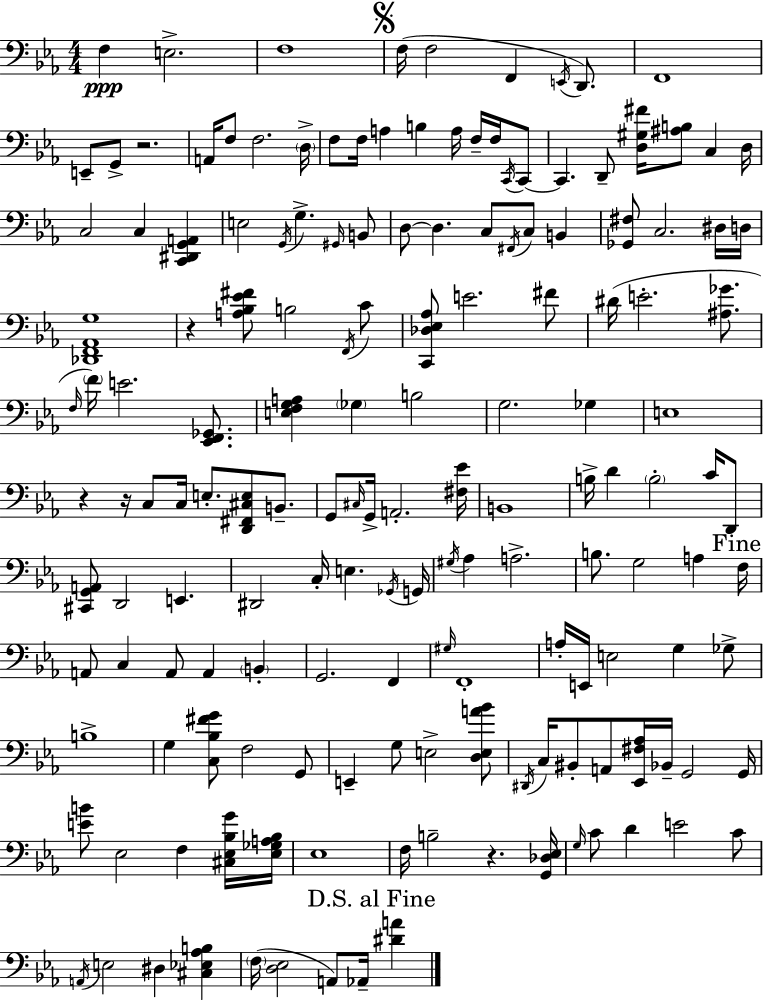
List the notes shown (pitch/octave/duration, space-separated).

F3/q E3/h. F3/w F3/s F3/h F2/q {E2/s} D2/e. F2/w E2/e G2/e R/h. A2/s F3/e F3/h. D3/s F3/e F3/s A3/q B3/q A3/s F3/s F3/s {C2/s} C2/e C2/q. D2/e [D3,G#3,F#4]/s [A#3,B3]/e C3/q D3/s C3/h C3/q [C2,D#2,G2,A2]/q E3/h {G2/s} G3/q. {G#2/s} B2/e D3/e D3/q. C3/e {F#2/s} C3/e B2/q [Gb2,F#3]/e C3/h. D#3/s D3/s [Db2,F2,Ab2,G3]/w R/q [A3,Bb3,Eb4,F#4]/e B3/h {F2/s} C4/e [C2,Db3,Eb3,Ab3]/e E4/h. F#4/e D#4/s E4/h. [A#3,Gb4]/e. {F3/s} F4/s E4/h. [Eb2,F2,Gb2]/e. [E3,F3,G3,A3]/q Gb3/q B3/h G3/h. Gb3/q E3/w R/q R/s C3/e C3/s E3/e. [D2,F#2,C#3,E3]/e B2/e. G2/e {C#3/s} G2/s A2/h. [F#3,Eb4]/s B2/w B3/s D4/q B3/h C4/s D2/e [C#2,G2,A2]/e D2/h E2/q. D#2/h C3/s E3/q. {Gb2/s} G2/s {G#3/s} Ab3/q A3/h. B3/e. G3/h A3/q F3/s A2/e C3/q A2/e A2/q B2/q G2/h. F2/q {G#3/s} F2/w A3/s E2/s E3/h G3/q Gb3/e B3/w G3/q [C3,Bb3,F#4,G4]/e F3/h G2/e E2/q G3/e E3/h [D3,E3,A4,Bb4]/e {D#2/s} C3/s B#2/e A2/e [Eb2,F#3,Ab3]/s Bb2/s G2/h G2/s [E4,B4]/e Eb3/h F3/q [C#3,Eb3,Bb3,G4]/s [Eb3,Gb3,A3,Bb3]/s Eb3/w F3/s B3/h R/q. [G2,Db3,Eb3]/s {G3/s} C4/e D4/q E4/h C4/e {A2/s} E3/h D#3/q [C#3,Eb3,Ab3,B3]/q F3/s [D3,Eb3]/h A2/e Ab2/s [D#4,A4]/q